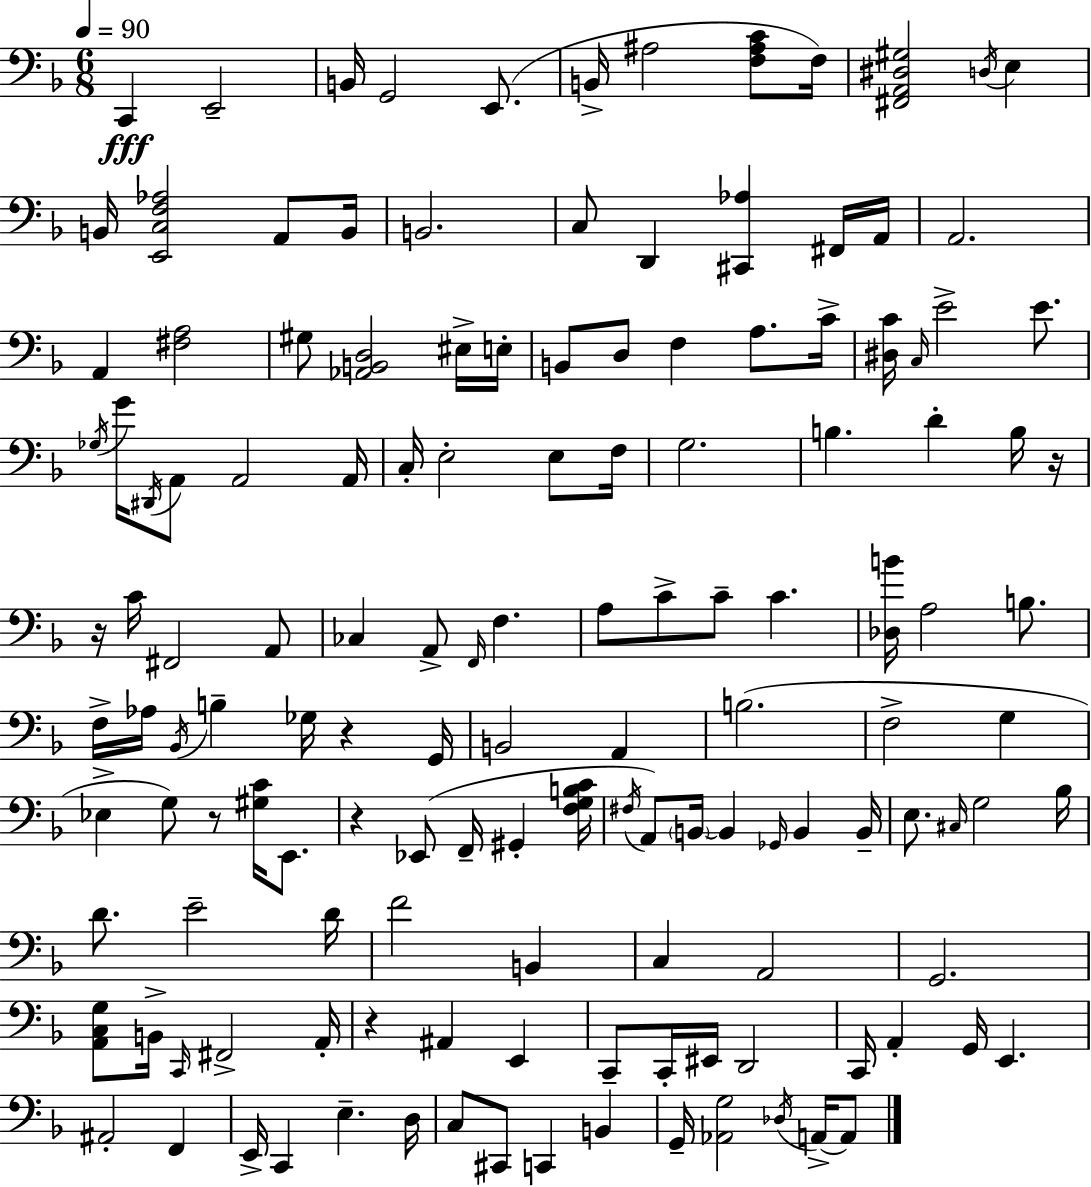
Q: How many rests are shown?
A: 6